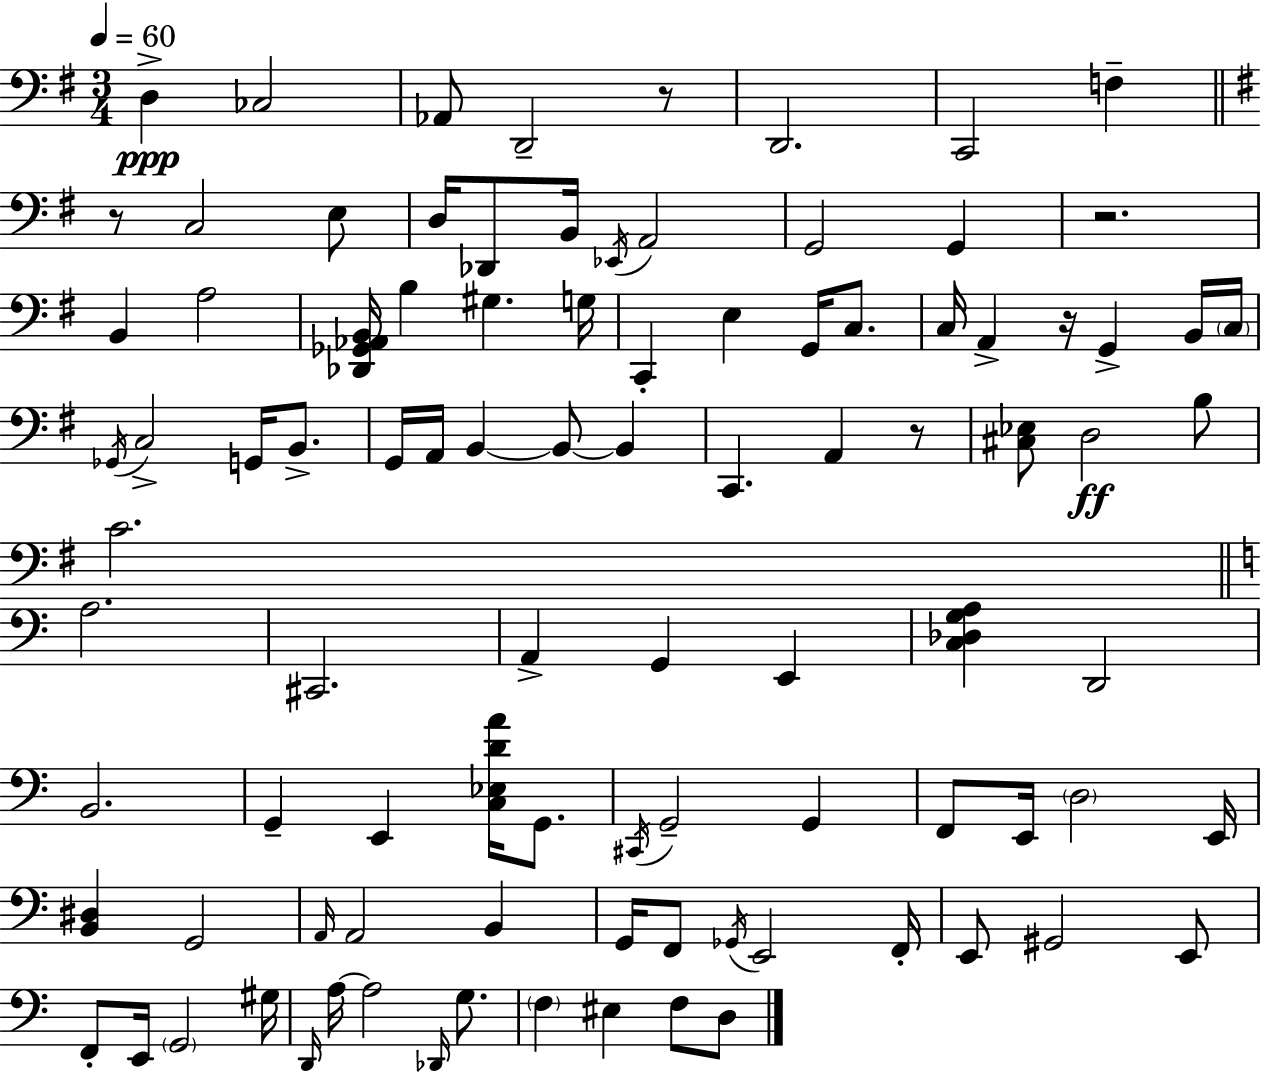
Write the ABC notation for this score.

X:1
T:
M:3/4
L:1/8
Q:1/4=60
K:Em clef=bass
!ppp!!accent!D,2 _C,4 | _A,, !tenuto!D,,4 z | D,,6 | C,,4 !tenuto!=F,2 ||
K:Em clef=bass
z C,4 E, | D,/2 _D,, B,,/2 {/_E,,/2} A,,4 | G,,4 G,,2 | z6 |
B,,2 A,4 | [_D,,_G,,_A,,B,,]/2 B,2 ^G,3 =G,/2 | .C,,2 E,2 G,,/2 C,3/2 | C,/2 !accent!A,,2 z/2 !accent!G,,2 B,,/2 C,/2 |
{/_G,,/2} !accent!C,4 =G,,/2 !accent!B,,3/2 | G,,/2 A,,/2 B,,2- B,,- B,,2 | C,,3 A,,2 z | [^C,_E,] !ff!D,4 B, |
C6 ||
K:C clef=bass
A,6 | ^C,,6 | !accent!A,,2 G,,2 E,,2 | [C,_D,G,A,]2 =D,,4 |
B,,6 | !tenuto!G,,2 E,,2 [C,_E,DA]/2 G,,3/2 | {/^C,,/2} !tenuto!G,,4 G,,2 | F,, E,,/2 D,4 E,,/2 |
[B,,^D,]2 G,,4 | {A,,/2} A,,4 B,,2 | G,,/2 F,, {/_G,,/2} E,,4 .F,,/2 | E,, ^G,,4 E,, |
.F,, E,,/2 G,,4 ^G,/2 | {D,,/2} A,/2- A,4 {_D,,/2} G,3/2 | F,2 ^E,2 F, D, |]